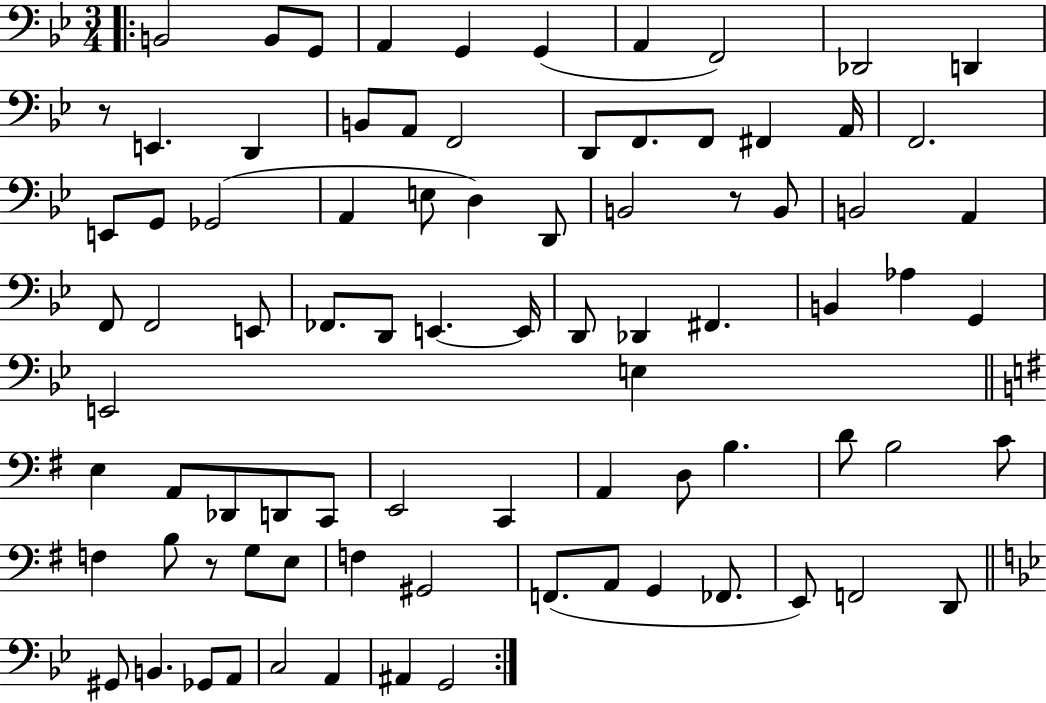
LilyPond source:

{
  \clef bass
  \numericTimeSignature
  \time 3/4
  \key bes \major
  \repeat volta 2 { \bar ".|:" b,2 b,8 g,8 | a,4 g,4 g,4( | a,4 f,2) | des,2 d,4 | \break r8 e,4. d,4 | b,8 a,8 f,2 | d,8 f,8. f,8 fis,4 a,16 | f,2. | \break e,8 g,8 ges,2( | a,4 e8 d4) d,8 | b,2 r8 b,8 | b,2 a,4 | \break f,8 f,2 e,8 | fes,8. d,8 e,4.~ e,16 | d,8 des,4 fis,4. | b,4 aes4 g,4 | \break e,2 e4 | \bar "||" \break \key g \major e4 a,8 des,8 d,8 c,8 | e,2 c,4 | a,4 d8 b4. | d'8 b2 c'8 | \break f4 b8 r8 g8 e8 | f4 gis,2 | f,8.( a,8 g,4 fes,8. | e,8) f,2 d,8 | \break \bar "||" \break \key bes \major gis,8 b,4. ges,8 a,8 | c2 a,4 | ais,4 g,2 | }
}